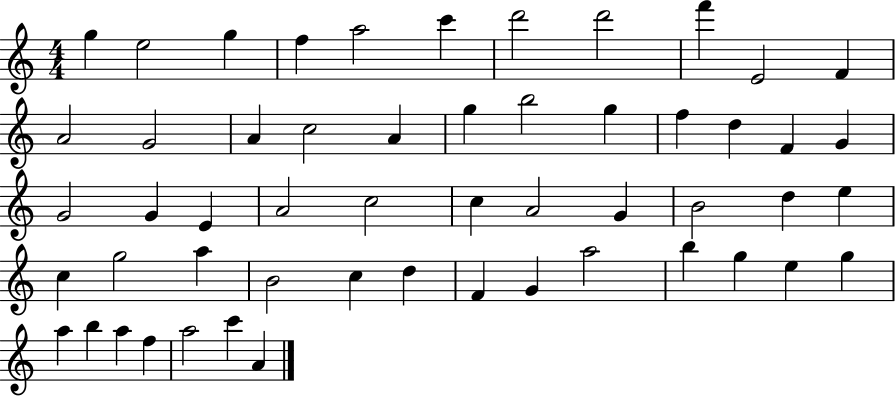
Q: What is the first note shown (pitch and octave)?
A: G5